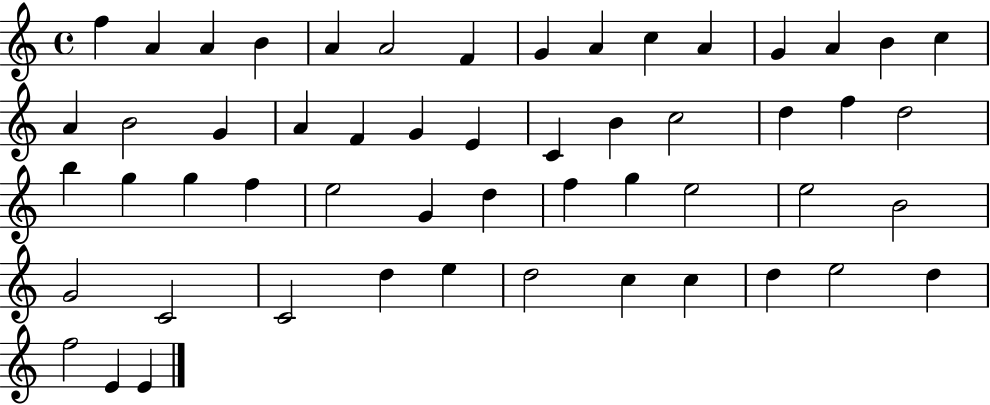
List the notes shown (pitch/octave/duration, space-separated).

F5/q A4/q A4/q B4/q A4/q A4/h F4/q G4/q A4/q C5/q A4/q G4/q A4/q B4/q C5/q A4/q B4/h G4/q A4/q F4/q G4/q E4/q C4/q B4/q C5/h D5/q F5/q D5/h B5/q G5/q G5/q F5/q E5/h G4/q D5/q F5/q G5/q E5/h E5/h B4/h G4/h C4/h C4/h D5/q E5/q D5/h C5/q C5/q D5/q E5/h D5/q F5/h E4/q E4/q